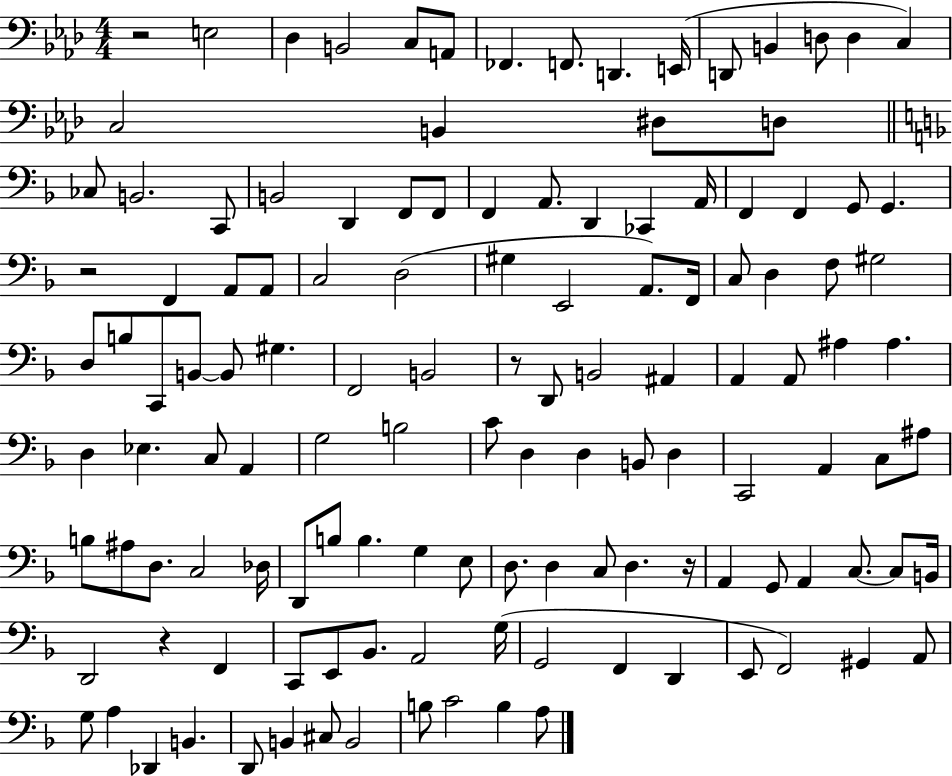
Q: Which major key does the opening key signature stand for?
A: Ab major